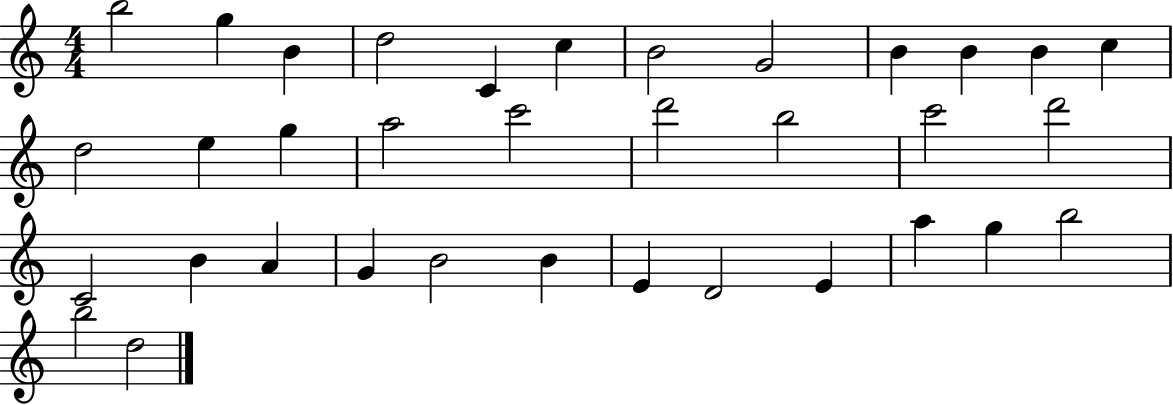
B5/h G5/q B4/q D5/h C4/q C5/q B4/h G4/h B4/q B4/q B4/q C5/q D5/h E5/q G5/q A5/h C6/h D6/h B5/h C6/h D6/h C4/h B4/q A4/q G4/q B4/h B4/q E4/q D4/h E4/q A5/q G5/q B5/h B5/h D5/h